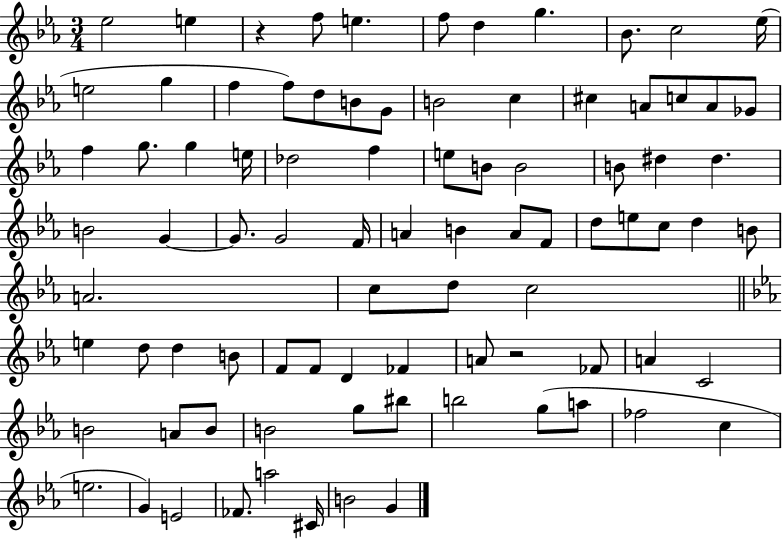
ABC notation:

X:1
T:
M:3/4
L:1/8
K:Eb
e4 =e2 | z2 f =e3 | f d2 g3 | B3/2 c4 (e/2 |
=e4 g2 | f2 f) d =B G | =B4 c2 | ^c2 =A =c =A _G |
f2 g3/2 g2 =e/2 | _d4 f2 | =e =B =B4 | =B ^d2 ^d3 |
=B4 G2- | G3/2 G4 F/2 | =A2 =B2 =A F | d =e c d2 =B |
=A6 | c d c4 ||
K:Cm
=e2 d d2 =B | F F D2 _F2 | =A z4 _F | =A2 C4 |
=B4 =A =B | =B4 g ^b | =b4 (g =a | _f4 c2 |
=e6 | G2) =E4 | _F3/2 =a4 ^C/2 | =B4 G2 |]